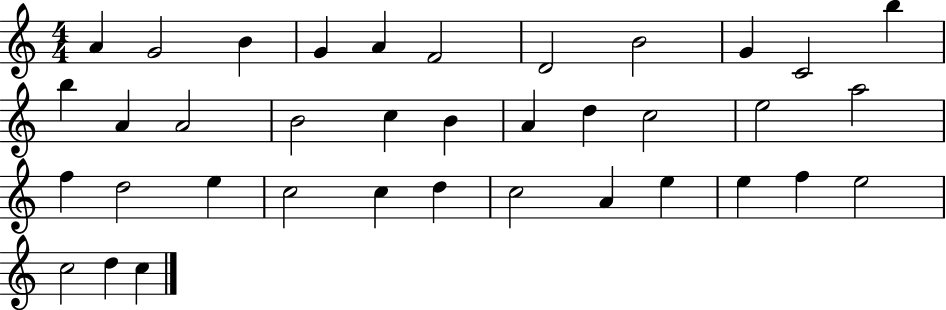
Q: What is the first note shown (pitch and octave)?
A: A4